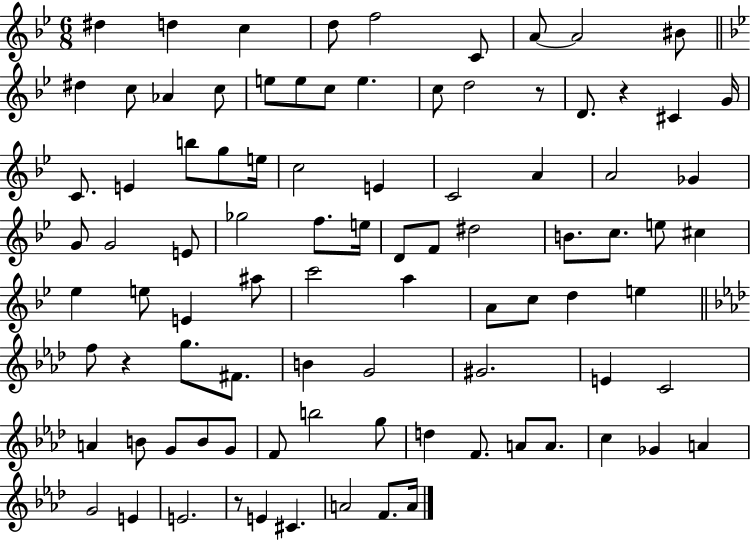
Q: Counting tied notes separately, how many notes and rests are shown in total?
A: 91